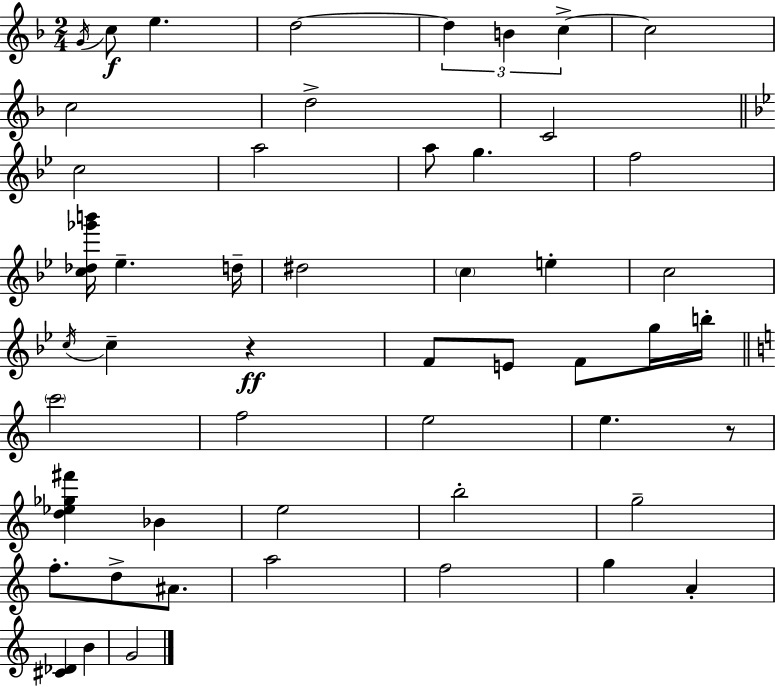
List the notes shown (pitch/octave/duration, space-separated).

{G4/s} C5/e E5/q. D5/h 3(D5/q B4/q C5/q) C5/h C5/h D5/h C4/h C5/h A5/h A5/e G5/q. F5/h [C5,Db5,Gb6,B6]/s Eb5/q. D5/s D#5/h C5/q E5/q C5/h {C5/s} C5/q R/q F4/e E4/e F4/e G5/s B5/s C6/h F5/h E5/h E5/q. R/e [D5,Eb5,Gb5,F#6]/q Bb4/q E5/h B5/h G5/h F5/e. D5/e A#4/e. A5/h F5/h G5/q A4/q [C#4,Db4]/q B4/q G4/h